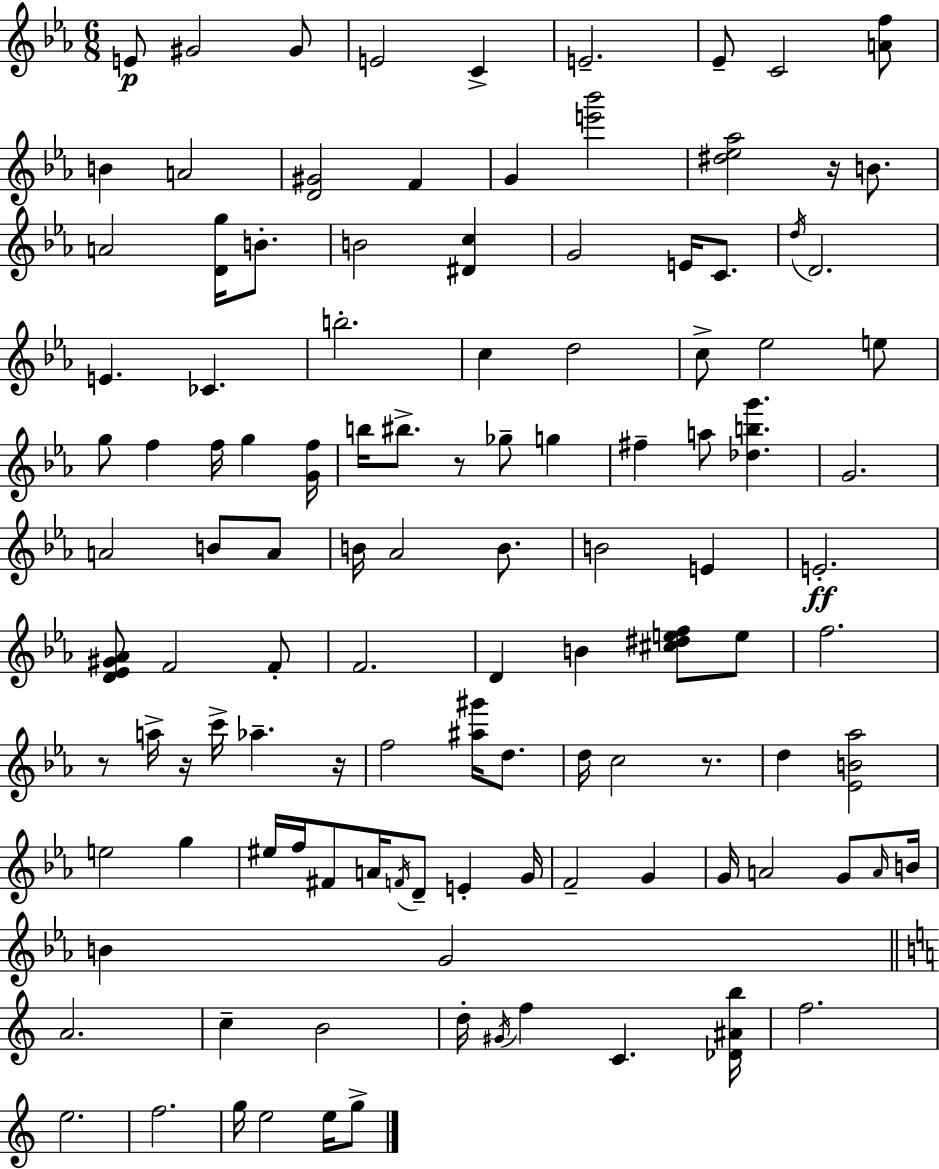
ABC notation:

X:1
T:
M:6/8
L:1/8
K:Eb
!p!=E ^G4 ^G | =E4 !accent!C2 | !tenuto!=E6 | !tenuto!E C4 [=Af] |
=B2 =A4 | [D^G]4 F2 | G2 [=e'b']4 | [^dea]4 z/2 =B3/2 |
=A4 [Dg]/2 .=B3/2 | =B4 [^Dc]2 | G4 =E/2 C3/2 | {/d/2} D6 |
=E3 _C3 | .=b6 | c2 d4 | !accent!c e4 =e |
g f2 f/2 g2 [Gf]/2 | =b/2 !accent!^b3/2 z !tenuto!_g =g2 | !tenuto!^f2 =a [_d=bg']3 | G6 |
=A4 =B =A | =B/2 A4 =B3/2 | =B4 =E2 | !ff!.=E6 |
[DE^GA] F4 .F | F6 | D2 =B2 [^c^d=ef] =e | f6 |
z !accent!=a/2 z/2 !accent!c'/2 !tenuto!_a3 z/2 | f4 [^a^g']/2 d3/2 | d/2 c4 z3/2 | d2 [E=Ba]4 |
=e4 g2 | ^e/2 f/2 ^F =A/2 {/=F/2} !tenuto!D .=E2 G/2 | !tenuto!F4 G2 | G/2 =A4 G {=A/2} =B/2 |
=B2 G4 ||
K:C
A6 | !tenuto!c2 B4 | .d/2 {/^G/2} f2 C3 [_D^Ab]/2 | f6 |
e6 | f6 | g/2 e4 e/2 !accent!g |]